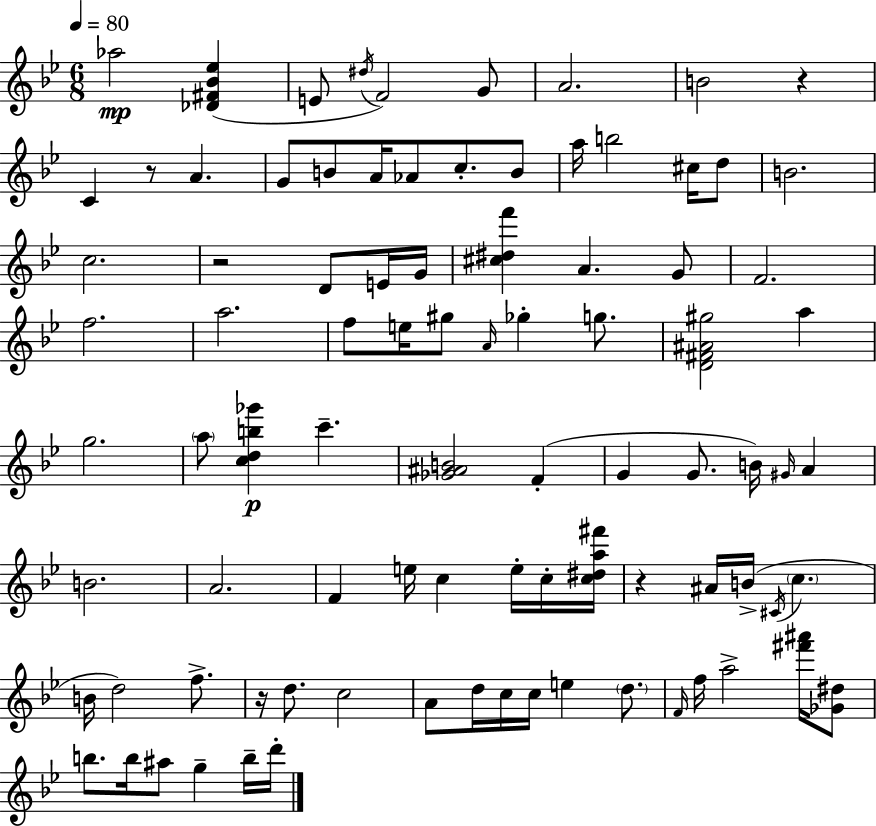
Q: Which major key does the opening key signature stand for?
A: Bb major